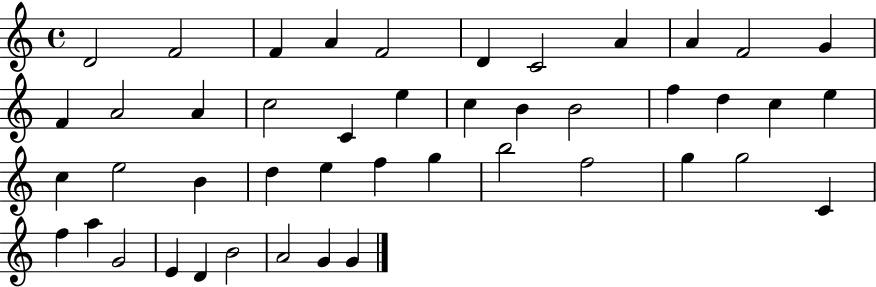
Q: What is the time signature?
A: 4/4